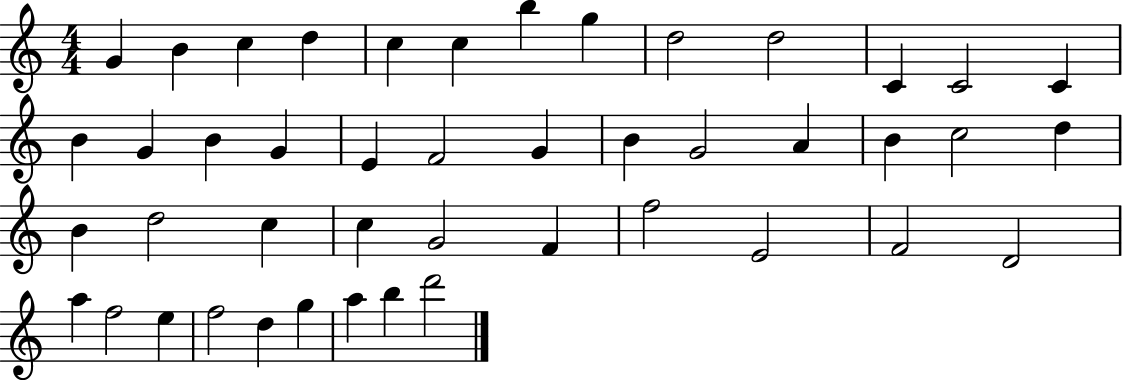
{
  \clef treble
  \numericTimeSignature
  \time 4/4
  \key c \major
  g'4 b'4 c''4 d''4 | c''4 c''4 b''4 g''4 | d''2 d''2 | c'4 c'2 c'4 | \break b'4 g'4 b'4 g'4 | e'4 f'2 g'4 | b'4 g'2 a'4 | b'4 c''2 d''4 | \break b'4 d''2 c''4 | c''4 g'2 f'4 | f''2 e'2 | f'2 d'2 | \break a''4 f''2 e''4 | f''2 d''4 g''4 | a''4 b''4 d'''2 | \bar "|."
}